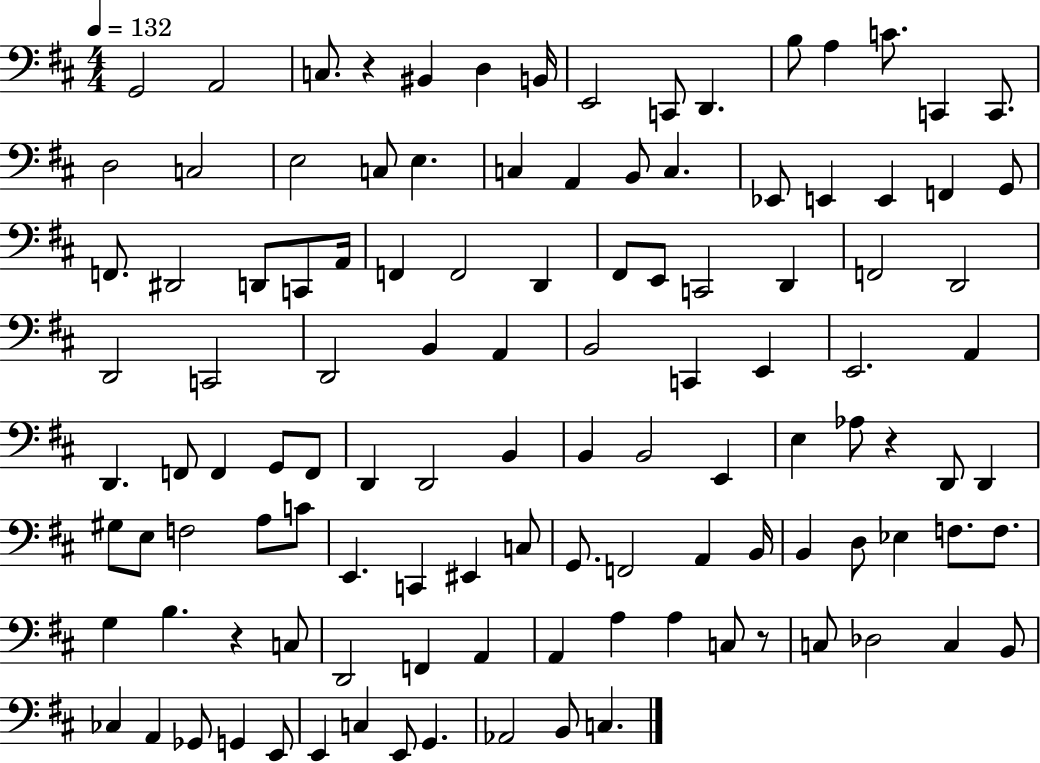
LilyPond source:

{
  \clef bass
  \numericTimeSignature
  \time 4/4
  \key d \major
  \tempo 4 = 132
  g,2 a,2 | c8. r4 bis,4 d4 b,16 | e,2 c,8 d,4. | b8 a4 c'8. c,4 c,8. | \break d2 c2 | e2 c8 e4. | c4 a,4 b,8 c4. | ees,8 e,4 e,4 f,4 g,8 | \break f,8. dis,2 d,8 c,8 a,16 | f,4 f,2 d,4 | fis,8 e,8 c,2 d,4 | f,2 d,2 | \break d,2 c,2 | d,2 b,4 a,4 | b,2 c,4 e,4 | e,2. a,4 | \break d,4. f,8 f,4 g,8 f,8 | d,4 d,2 b,4 | b,4 b,2 e,4 | e4 aes8 r4 d,8 d,4 | \break gis8 e8 f2 a8 c'8 | e,4. c,4 eis,4 c8 | g,8. f,2 a,4 b,16 | b,4 d8 ees4 f8. f8. | \break g4 b4. r4 c8 | d,2 f,4 a,4 | a,4 a4 a4 c8 r8 | c8 des2 c4 b,8 | \break ces4 a,4 ges,8 g,4 e,8 | e,4 c4 e,8 g,4. | aes,2 b,8 c4. | \bar "|."
}